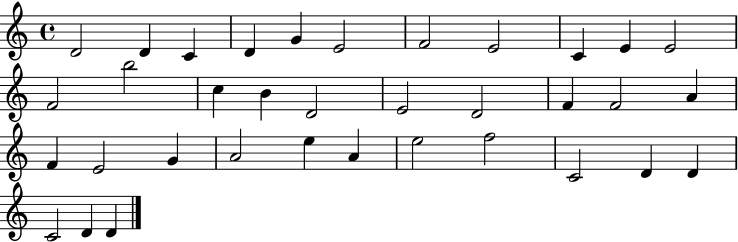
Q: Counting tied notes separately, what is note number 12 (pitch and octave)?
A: F4